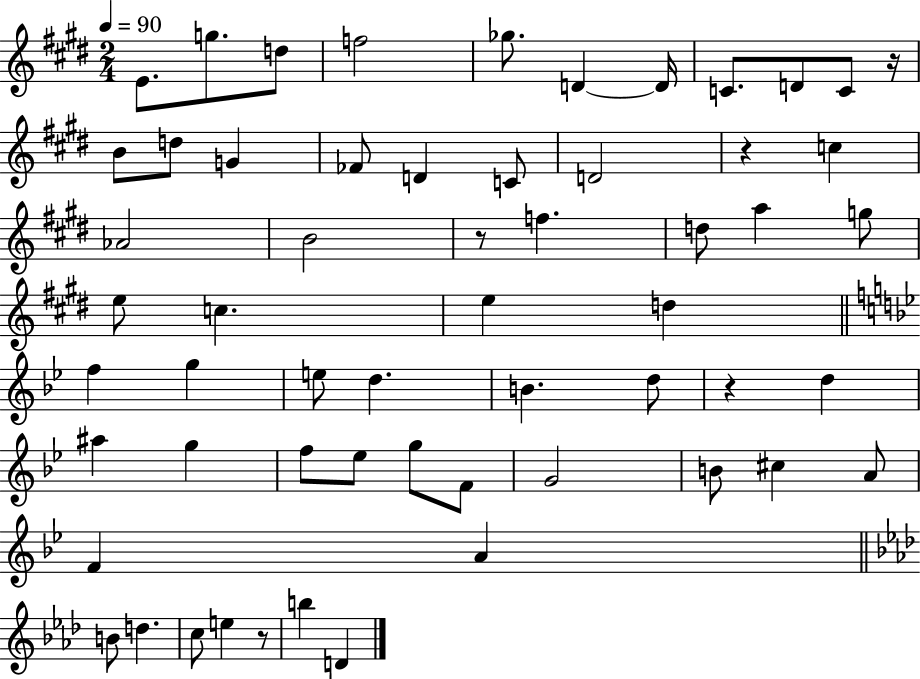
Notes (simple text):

E4/e. G5/e. D5/e F5/h Gb5/e. D4/q D4/s C4/e. D4/e C4/e R/s B4/e D5/e G4/q Fb4/e D4/q C4/e D4/h R/q C5/q Ab4/h B4/h R/e F5/q. D5/e A5/q G5/e E5/e C5/q. E5/q D5/q F5/q G5/q E5/e D5/q. B4/q. D5/e R/q D5/q A#5/q G5/q F5/e Eb5/e G5/e F4/e G4/h B4/e C#5/q A4/e F4/q A4/q B4/e D5/q. C5/e E5/q R/e B5/q D4/q